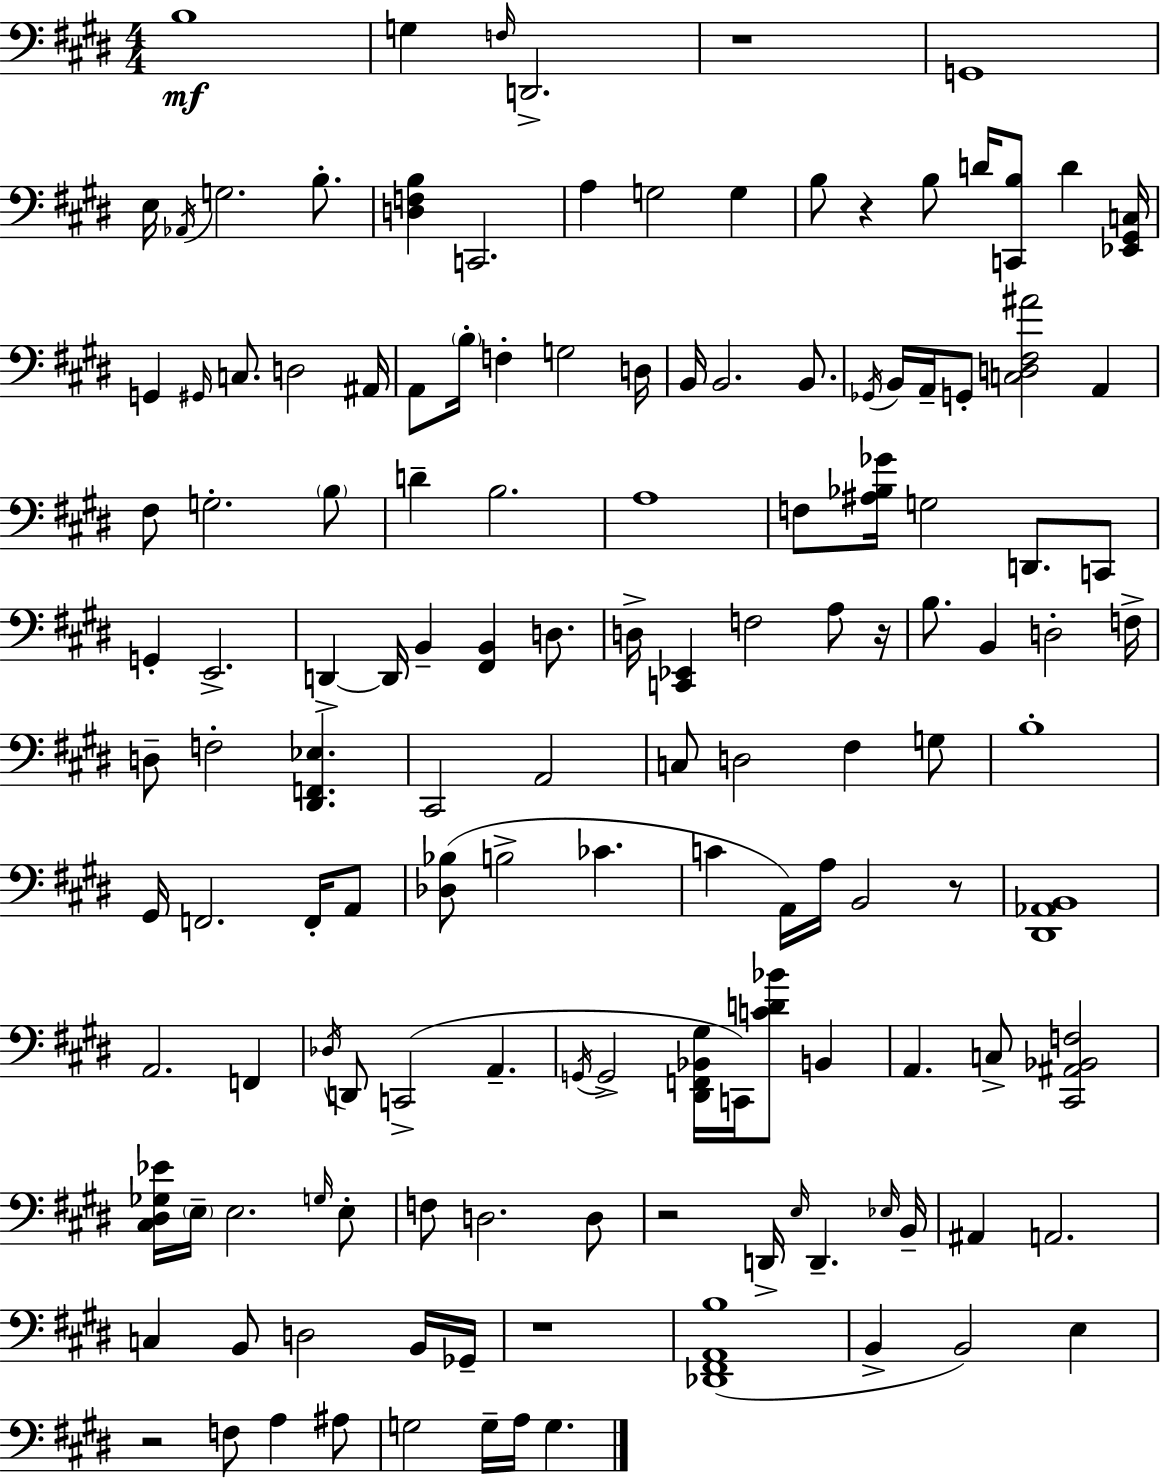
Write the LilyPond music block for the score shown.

{
  \clef bass
  \numericTimeSignature
  \time 4/4
  \key e \major
  b1\mf | g4 \grace { f16 } d,2.-> | r1 | g,1 | \break e16 \acciaccatura { aes,16 } g2. b8.-. | <d f b>4 c,2. | a4 g2 g4 | b8 r4 b8 d'16 <c, b>8 d'4 <ees, gis, c>16 | \break g,4 \grace { gis,16 } c8. d2 ais,16 | a,8 \parenthesize b16-. f4-. g2 d16 | b,16 b,2. b,8. | \acciaccatura { ges,16 } b,16 a,16-- g,8-. <c d fis ais'>2 a,4 | \break fis8 g2.-. \parenthesize b8 | d'4-- b2. | a1 | f8 <ais bes ges'>16 g2 d,8. c,8 | \break g,4-. e,2.-> | d,4->~ d,16 b,4-- <fis, b,>4 d8. | d16-> <c, ees,>4 f2 a8 r16 | b8. b,4 d2-. f16-> | \break d8-- f2-. <dis, f, ees>4. | cis,2 a,2 | c8 d2 fis4 g8 | b1-. | \break gis,16 f,2. f,16-. a,8 | <des bes>8( b2-> ces'4. | c'4 a,16) a16 b,2 r8 | <dis, aes, b,>1 | \break a,2. f,4 | \acciaccatura { des16 } d,8 c,2->( a,4.-- | \acciaccatura { g,16 } g,2-> <dis, f, bes, gis>16 c,16) <c' d' bes'>8 b,4 | a,4. c8-> <cis, ais, bes, f>2 | \break <cis dis ges ees'>16 \parenthesize e16-- e2. \grace { g16 } e8-. | f8 d2. d8 | r2 d,16-> \grace { e16 } d,4.-- \grace { ees16 } b,16-- | ais,4 a,2. | \break c4 b,8 d2 b,16 ges,16-- | r1 | <des, fis, a, b>1( | b,4-> b,2) e4 | \break r2 f8 a4 ais8 | g2 g16-- a16 g4. | \bar "|."
}